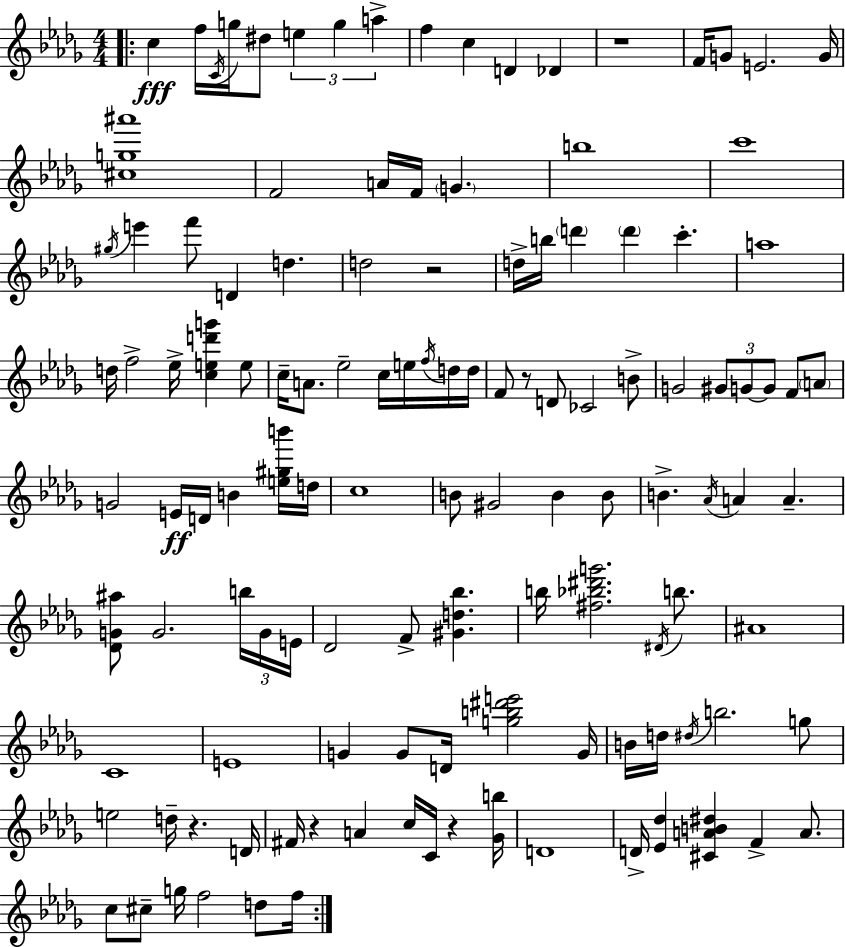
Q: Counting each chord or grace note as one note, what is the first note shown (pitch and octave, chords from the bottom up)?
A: C5